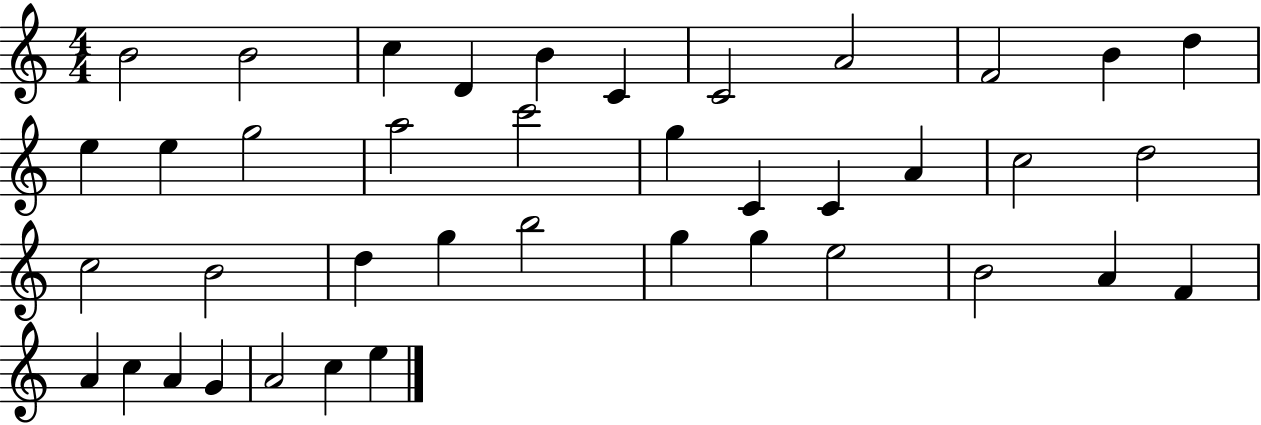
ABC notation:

X:1
T:
M:4/4
L:1/8
K:C
B4 B4 | c2 D2 B2 C2 | C4 A4 | F4 B2 d2 |
e2 e2 g4 | a4 c'4 | g2 C2 C2 A2 | c4 d4 |
c4 B4 | d2 g2 b4 | g2 g2 e4 | B4 A2 F2 |
A2 c2 A2 G2 | A4 c2 e2 |]